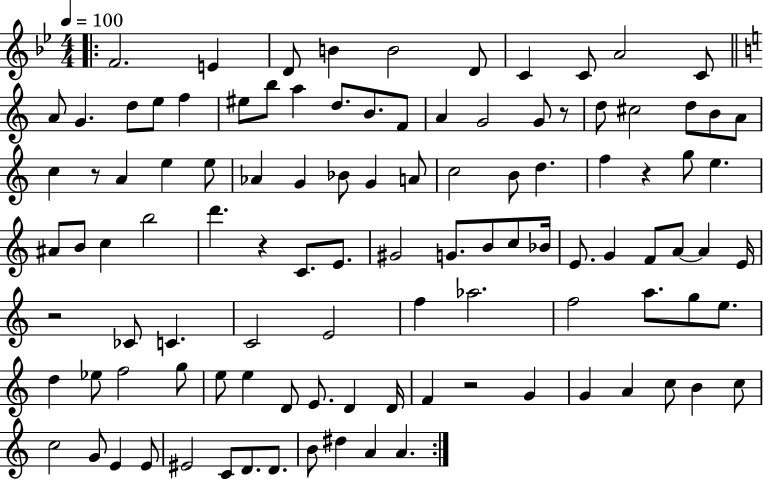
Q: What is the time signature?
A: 4/4